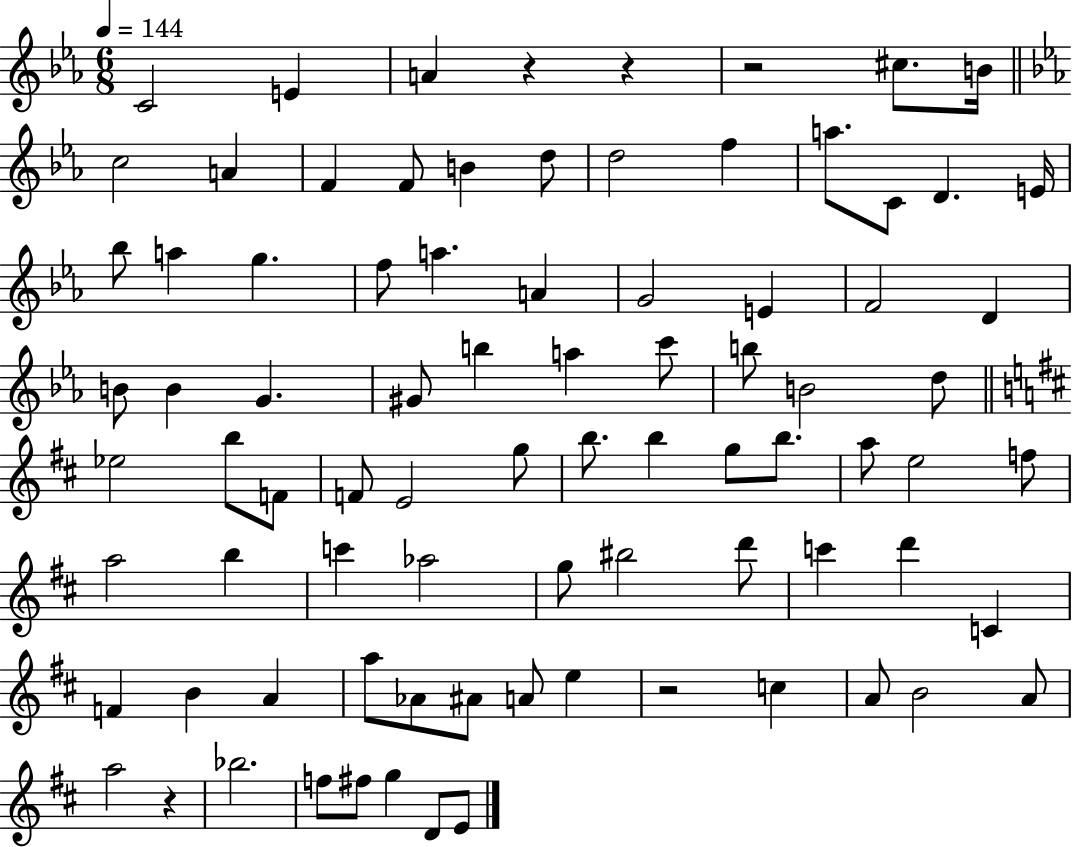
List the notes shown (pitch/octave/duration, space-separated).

C4/h E4/q A4/q R/q R/q R/h C#5/e. B4/s C5/h A4/q F4/q F4/e B4/q D5/e D5/h F5/q A5/e. C4/e D4/q. E4/s Bb5/e A5/q G5/q. F5/e A5/q. A4/q G4/h E4/q F4/h D4/q B4/e B4/q G4/q. G#4/e B5/q A5/q C6/e B5/e B4/h D5/e Eb5/h B5/e F4/e F4/e E4/h G5/e B5/e. B5/q G5/e B5/e. A5/e E5/h F5/e A5/h B5/q C6/q Ab5/h G5/e B#5/h D6/e C6/q D6/q C4/q F4/q B4/q A4/q A5/e Ab4/e A#4/e A4/e E5/q R/h C5/q A4/e B4/h A4/e A5/h R/q Bb5/h. F5/e F#5/e G5/q D4/e E4/e